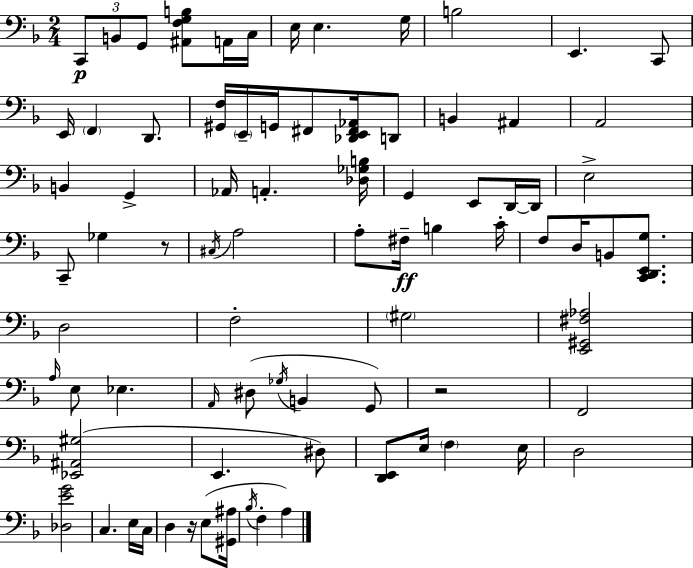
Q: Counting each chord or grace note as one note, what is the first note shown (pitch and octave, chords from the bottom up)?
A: C2